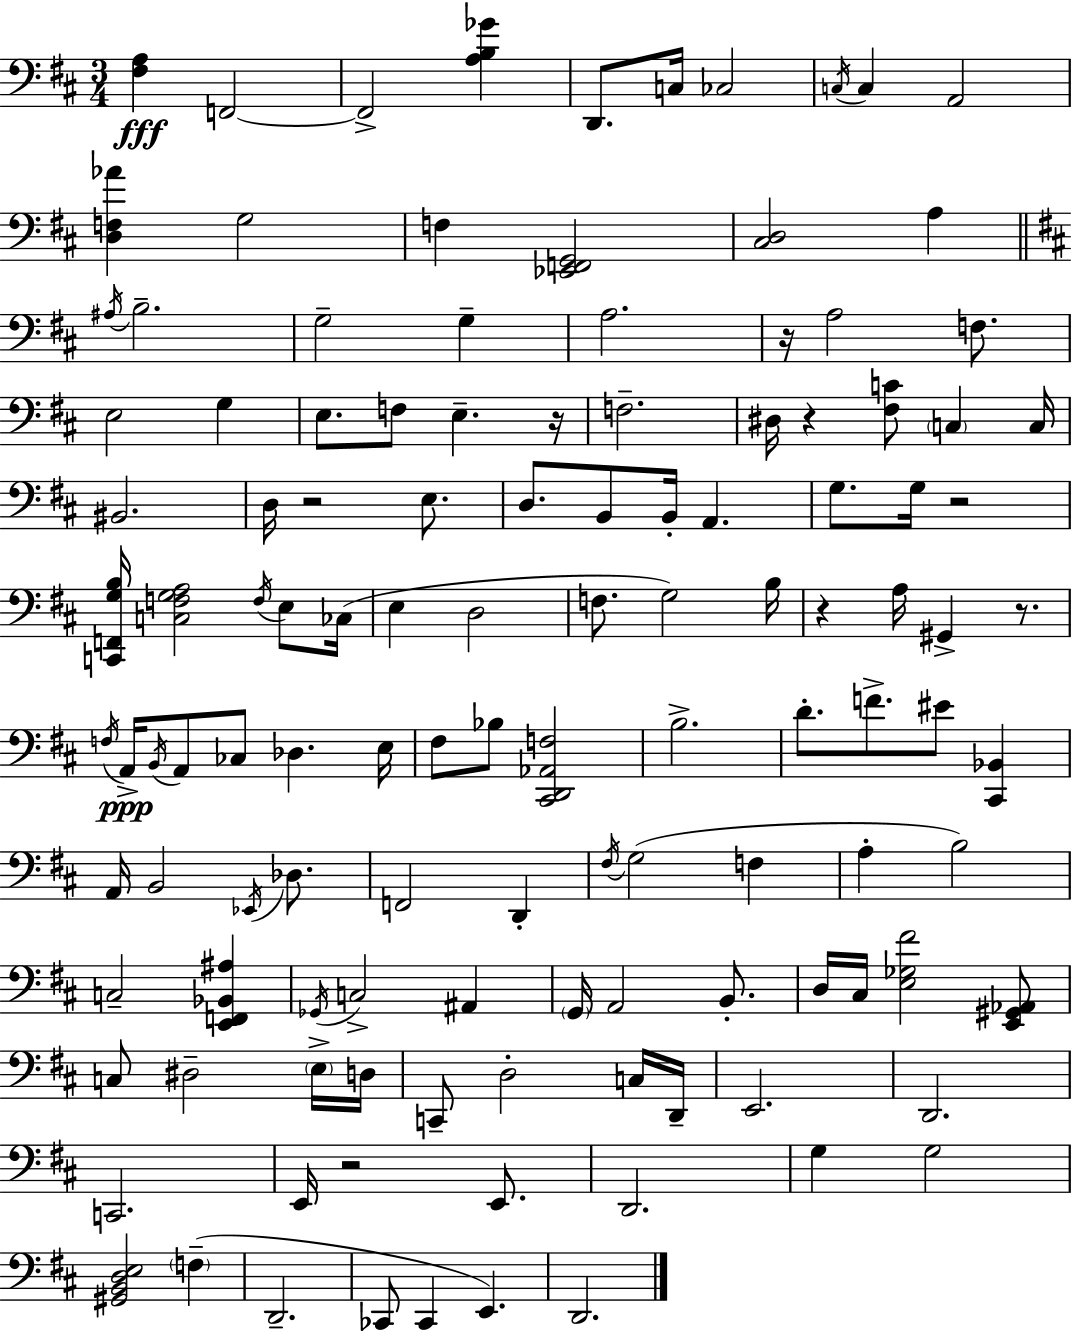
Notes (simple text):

[F#3,A3]/q F2/h F2/h [A3,B3,Gb4]/q D2/e. C3/s Cb3/h {C3/s} C3/q A2/h [D3,F3,Ab4]/q G3/h F3/q [Eb2,F2,G2]/h [C#3,D3]/h A3/q {A#3/s} B3/h. G3/h G3/q A3/h. R/s A3/h F3/e. E3/h G3/q E3/e. F3/e E3/q. R/s F3/h. D#3/s R/q [F#3,C4]/e C3/q C3/s B#2/h. D3/s R/h E3/e. D3/e. B2/e B2/s A2/q. G3/e. G3/s R/h [C2,F2,G3,B3]/s [C3,F3,G3,A3]/h {F3/s} E3/e Cb3/s E3/q D3/h F3/e. G3/h B3/s R/q A3/s G#2/q R/e. {F3/s} A2/s {B2/s} A2/e Cb3/e Db3/q. E3/s F#3/e Bb3/e [C#2,D2,Ab2,F3]/h B3/h. D4/e. F4/e. E#4/e [C#2,Bb2]/q A2/s B2/h {Eb2/s} Db3/e. F2/h D2/q {F#3/s} G3/h F3/q A3/q B3/h C3/h [E2,F2,Bb2,A#3]/q {Gb2/s} C3/h A#2/q G2/s A2/h B2/e. D3/s C#3/s [E3,Gb3,F#4]/h [E2,G#2,Ab2]/e C3/e D#3/h E3/s D3/s C2/e D3/h C3/s D2/s E2/h. D2/h. C2/h. E2/s R/h E2/e. D2/h. G3/q G3/h [G#2,B2,D3,E3]/h F3/q D2/h. Cb2/e Cb2/q E2/q. D2/h.